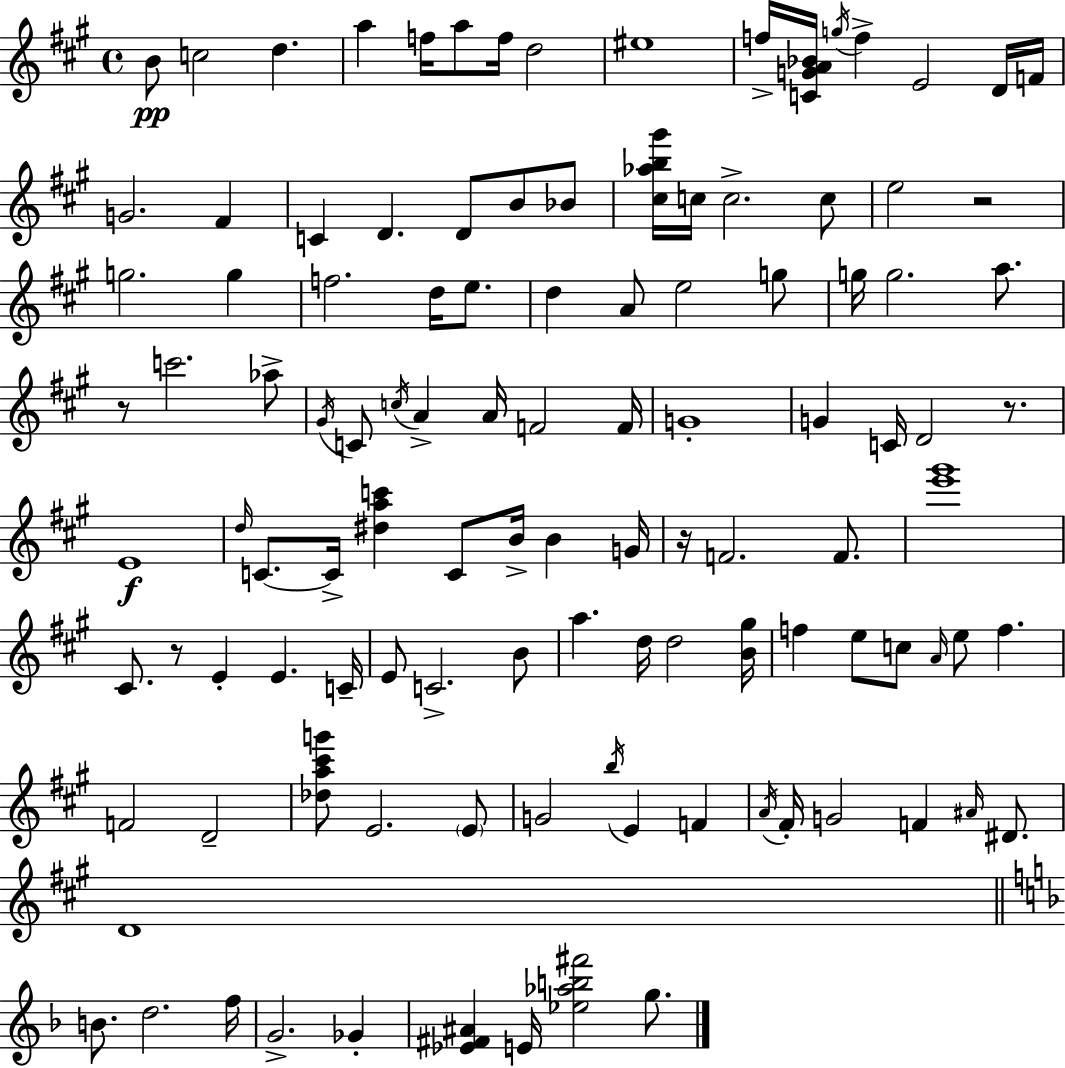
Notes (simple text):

B4/e C5/h D5/q. A5/q F5/s A5/e F5/s D5/h E#5/w F5/s [C4,G4,A4,Bb4]/s {G5/s} F5/q E4/h D4/s F4/s G4/h. F#4/q C4/q D4/q. D4/e B4/e Bb4/e [C#5,Ab5,B5,G#6]/s C5/s C5/h. C5/e E5/h R/h G5/h. G5/q F5/h. D5/s E5/e. D5/q A4/e E5/h G5/e G5/s G5/h. A5/e. R/e C6/h. Ab5/e {G#4/s} C4/e {C5/s} A4/q A4/s F4/h F4/s G4/w G4/q C4/s D4/h R/e. E4/w {D5/s} C4/e. C4/s [D#5,A5,C6]/q C4/e B4/s B4/q G4/s R/s F4/h. F4/e. [E6,G#6]/w C#4/e. R/e E4/q E4/q. C4/s E4/e C4/h. B4/e A5/q. D5/s D5/h [B4,G#5]/s F5/q E5/e C5/e {A4/s} E5/e F5/q. F4/h D4/h [Db5,A5,C#6,G6]/e E4/h. E4/e G4/h {B5/s} E4/q F4/q {A4/s} F#4/s G4/h F4/q {A#4/s} D#4/e. D4/w B4/e. D5/h. F5/s G4/h. Gb4/q [Eb4,F#4,A#4]/q E4/s [Eb5,Ab5,B5,F#6]/h G5/e.